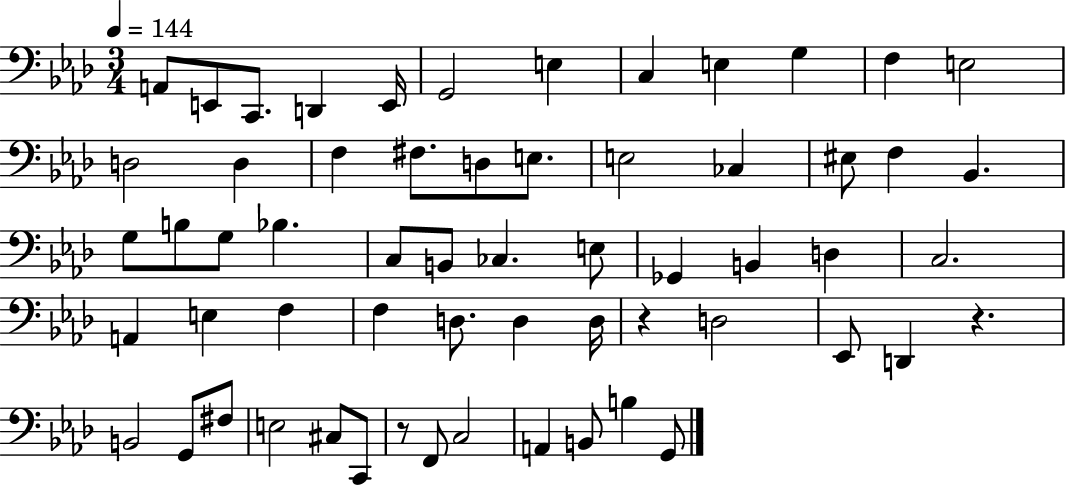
A2/e E2/e C2/e. D2/q E2/s G2/h E3/q C3/q E3/q G3/q F3/q E3/h D3/h D3/q F3/q F#3/e. D3/e E3/e. E3/h Cb3/q E#3/e F3/q Bb2/q. G3/e B3/e G3/e Bb3/q. C3/e B2/e Cb3/q. E3/e Gb2/q B2/q D3/q C3/h. A2/q E3/q F3/q F3/q D3/e. D3/q D3/s R/q D3/h Eb2/e D2/q R/q. B2/h G2/e F#3/e E3/h C#3/e C2/e R/e F2/e C3/h A2/q B2/e B3/q G2/e